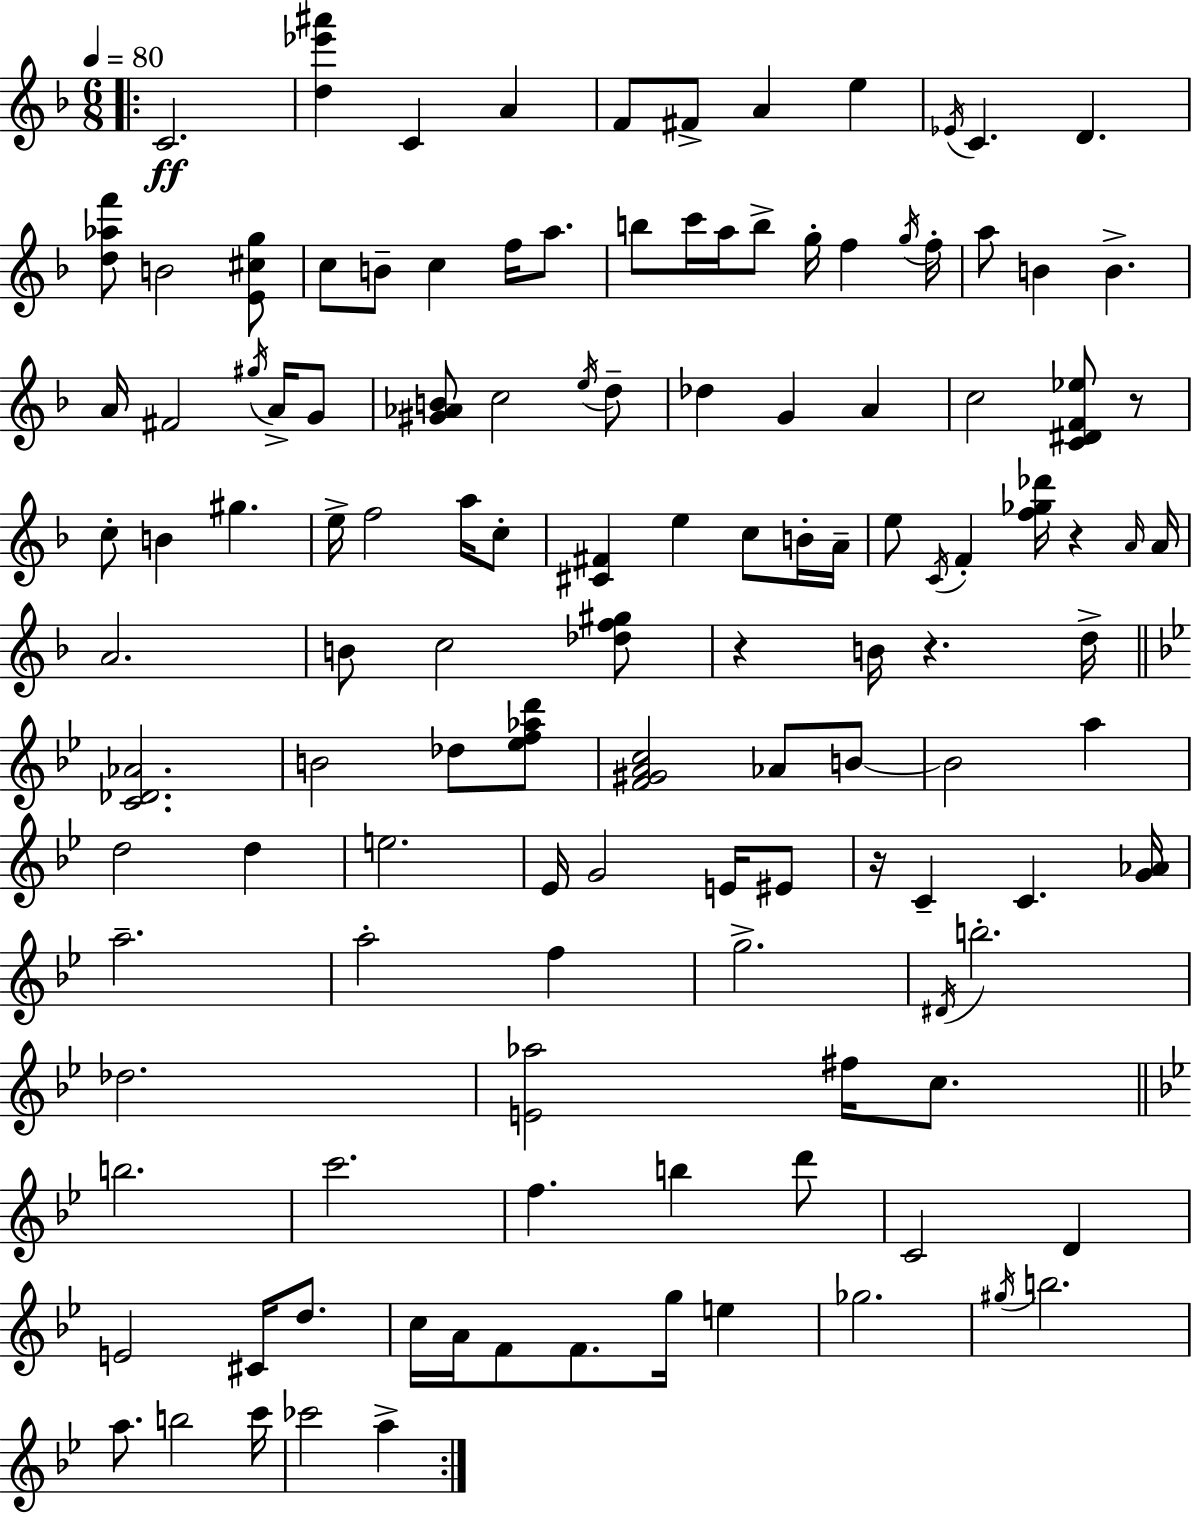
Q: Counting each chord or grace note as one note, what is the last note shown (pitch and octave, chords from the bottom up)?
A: A5